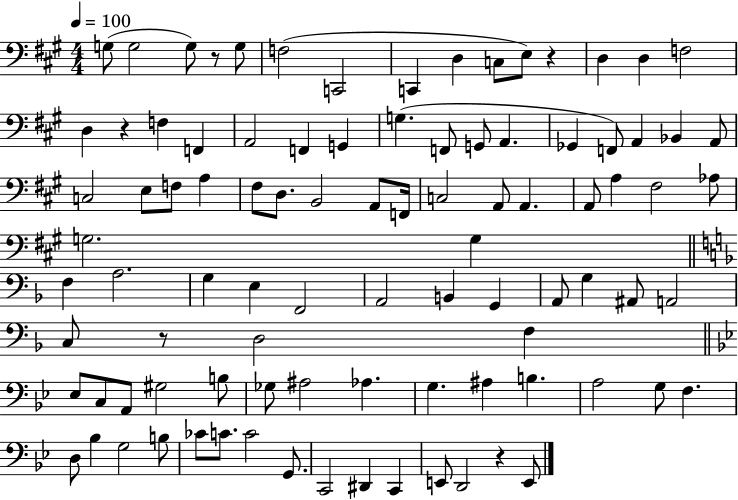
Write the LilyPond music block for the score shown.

{
  \clef bass
  \numericTimeSignature
  \time 4/4
  \key a \major
  \tempo 4 = 100
  g8( g2 g8) r8 g8 | f2( c,2 | c,4 d4 c8 e8) r4 | d4 d4 f2 | \break d4 r4 f4 f,4 | a,2 f,4 g,4 | g4.( f,8 g,8 a,4. | ges,4 f,8) a,4 bes,4 a,8 | \break c2 e8 f8 a4 | fis8 d8. b,2 a,8 f,16 | c2 a,8 a,4. | a,8 a4 fis2 aes8 | \break g2. g4 | \bar "||" \break \key d \minor f4 a2. | g4 e4 f,2 | a,2 b,4 g,4 | a,8 g4 ais,8 a,2 | \break c8 r8 d2 f4 | \bar "||" \break \key bes \major ees8 c8 a,8 gis2 b8 | ges8 ais2 aes4. | g4. ais4 b4. | a2 g8 f4. | \break d8 bes4 g2 b8 | ces'8 c'8. c'2 g,8. | c,2 dis,4 c,4 | e,8 d,2 r4 e,8 | \break \bar "|."
}